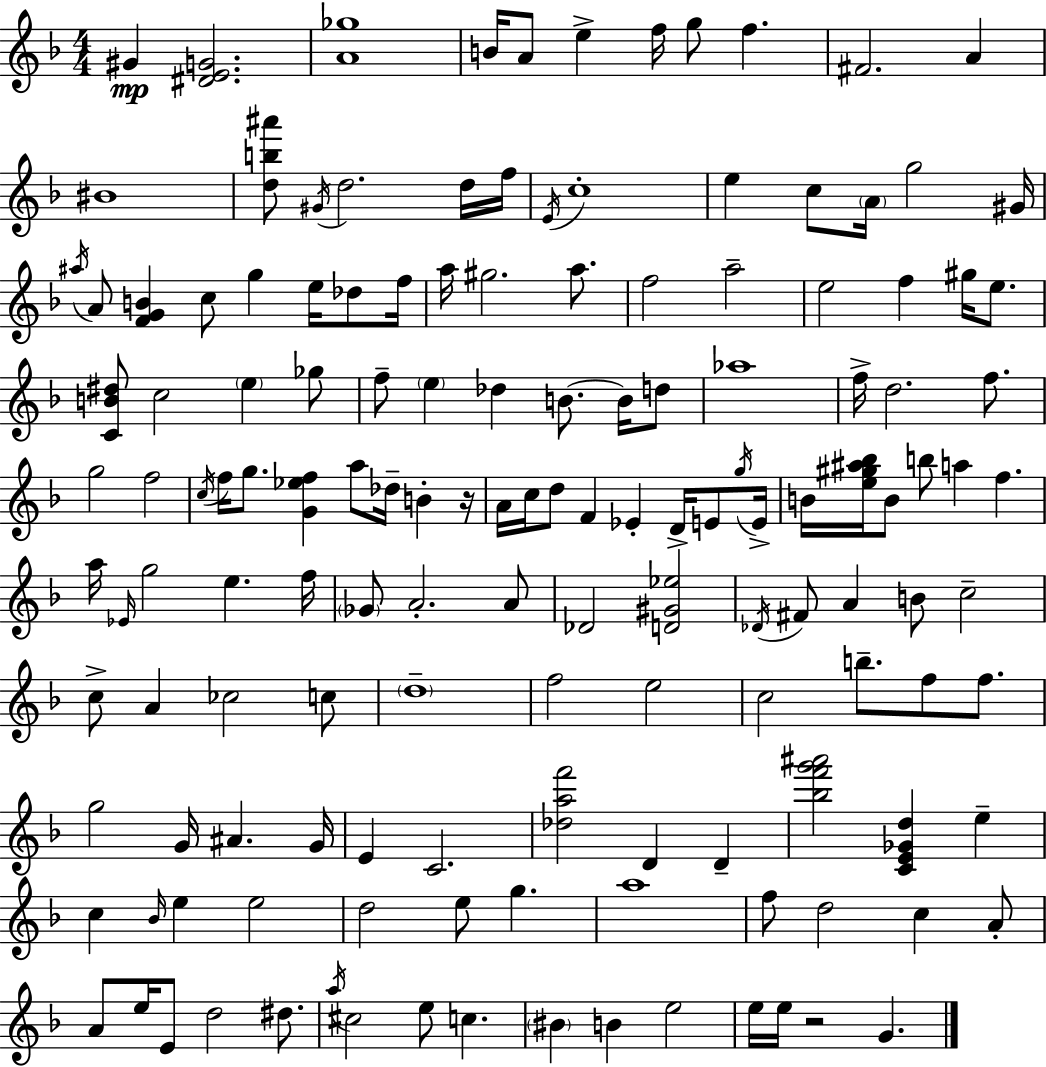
G#4/q [D#4,E4,G4]/h. [A4,Gb5]/w B4/s A4/e E5/q F5/s G5/e F5/q. F#4/h. A4/q B#4/w [D5,B5,A#6]/e {G#4/s} D5/h. D5/s F5/s {E4/s} C5/w E5/q C5/e A4/s G5/h G#4/s {A#5/s} A4/e [F4,G4,B4]/q C5/e G5/q E5/s Db5/e F5/s A5/s G#5/h. A5/e. F5/h A5/h E5/h F5/q G#5/s E5/e. [C4,B4,D#5]/e C5/h E5/q Gb5/e F5/e E5/q Db5/q B4/e. B4/s D5/e Ab5/w F5/s D5/h. F5/e. G5/h F5/h {C5/s} F5/s G5/e. [G4,Eb5,F5]/q A5/e Db5/s B4/q R/s A4/s C5/s D5/e F4/q Eb4/q D4/s E4/e {G5/s} E4/s B4/s [E5,G#5,A#5,Bb5]/s B4/e B5/e A5/q F5/q. A5/s {Eb4/s} G5/h E5/q. F5/s Gb4/e A4/h. A4/e Db4/h [D4,G#4,Eb5]/h {Db4/s} F#4/e A4/q B4/e C5/h C5/e A4/q Cb5/h C5/e D5/w F5/h E5/h C5/h B5/e. F5/e F5/e. G5/h G4/s A#4/q. G4/s E4/q C4/h. [Db5,A5,F6]/h D4/q D4/q [Bb5,F6,G6,A#6]/h [C4,E4,Gb4,D5]/q E5/q C5/q {Bb4/s} E5/q E5/h D5/h E5/e G5/q. A5/w F5/e D5/h C5/q A4/e A4/e E5/s E4/e D5/h D#5/e. {A5/s} C#5/h E5/e C5/q. B#4/q B4/q E5/h E5/s E5/s R/h G4/q.